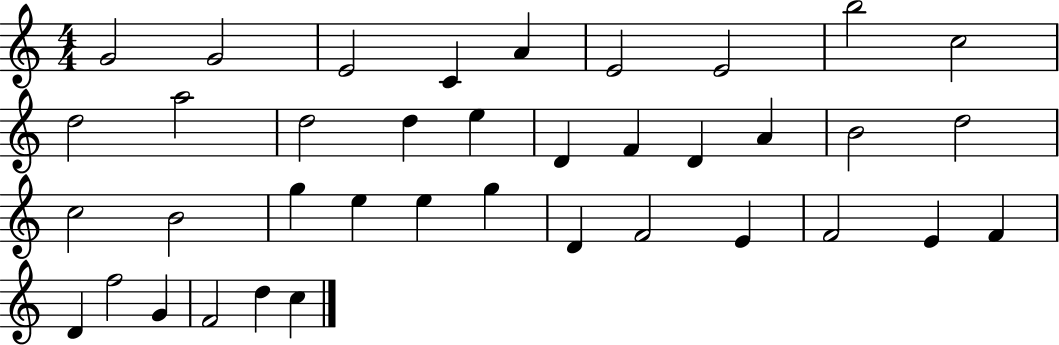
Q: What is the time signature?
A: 4/4